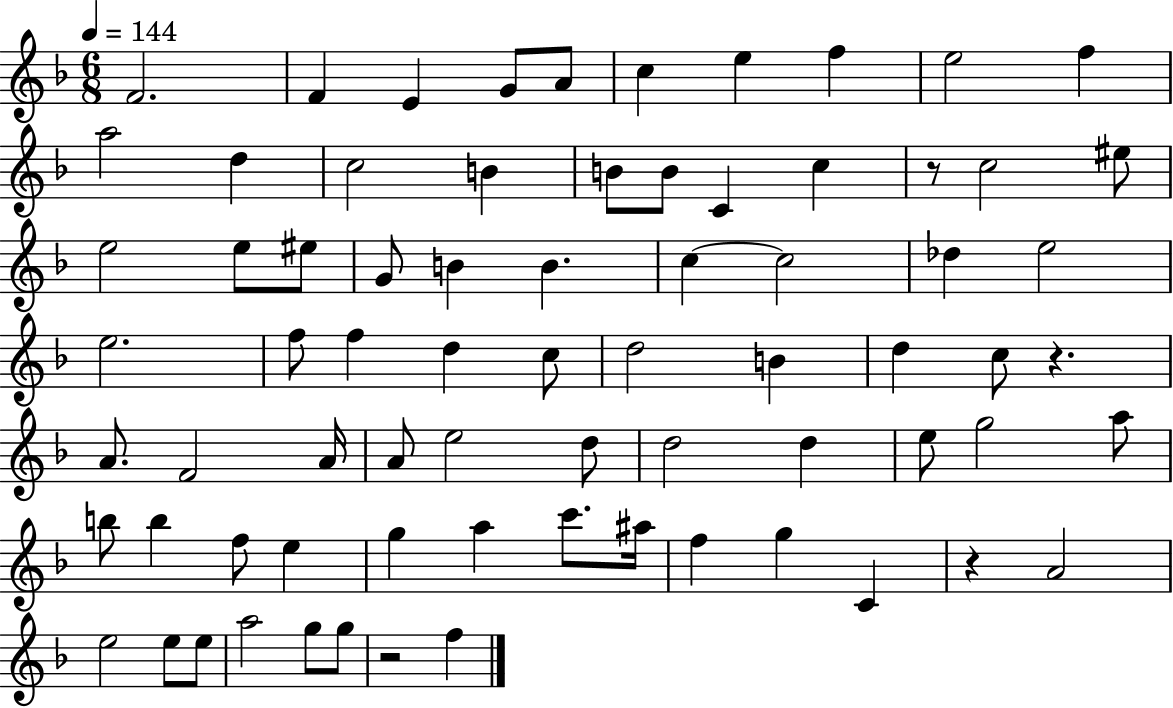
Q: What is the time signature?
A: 6/8